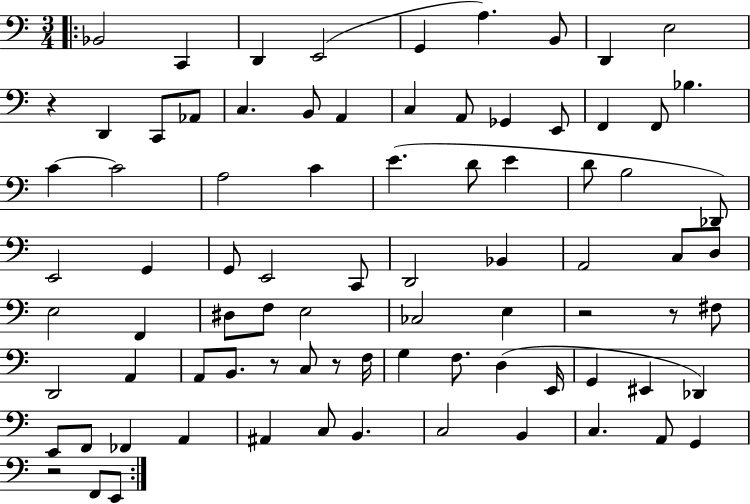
Bb2/h C2/q D2/q E2/h G2/q A3/q. B2/e D2/q E3/h R/q D2/q C2/e Ab2/e C3/q. B2/e A2/q C3/q A2/e Gb2/q E2/e F2/q F2/e Bb3/q. C4/q C4/h A3/h C4/q E4/q. D4/e E4/q D4/e B3/h Db2/e E2/h G2/q G2/e E2/h C2/e D2/h Bb2/q A2/h C3/e D3/e E3/h F2/q D#3/e F3/e E3/h Cb3/h E3/q R/h R/e F#3/e D2/h A2/q A2/e B2/e. R/e C3/e R/e F3/s G3/q F3/e. D3/q E2/s G2/q E#2/q Db2/q E2/e F2/e Fb2/q A2/q A#2/q C3/e B2/q. C3/h B2/q C3/q. A2/e G2/q R/h F2/e E2/e